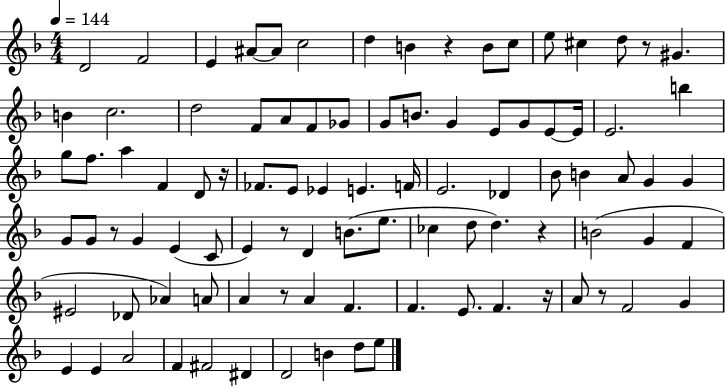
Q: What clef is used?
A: treble